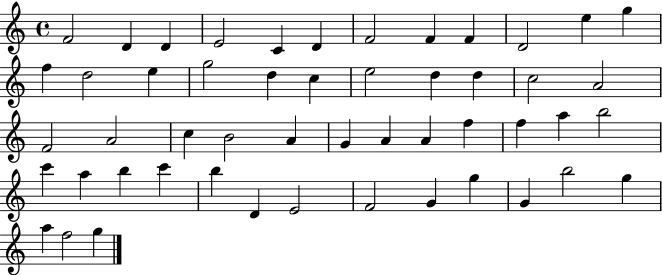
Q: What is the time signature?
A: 4/4